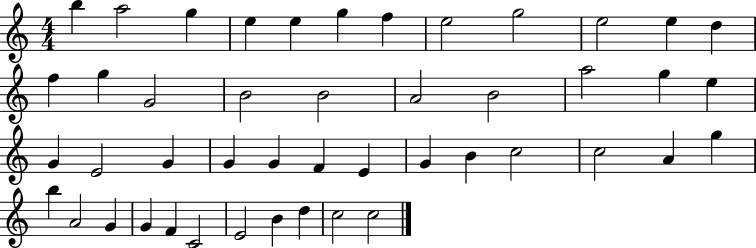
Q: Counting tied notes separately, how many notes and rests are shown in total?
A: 46